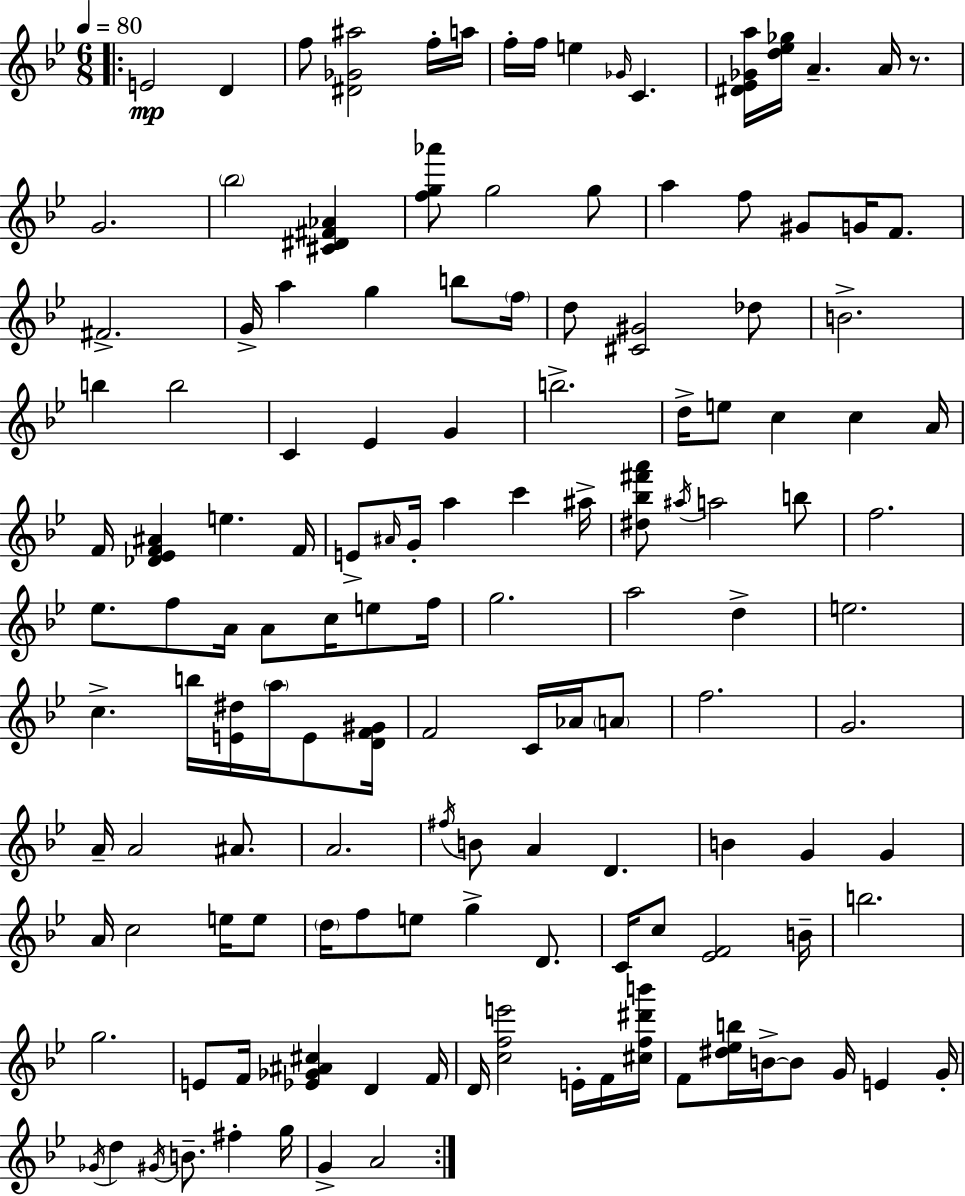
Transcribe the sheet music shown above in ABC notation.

X:1
T:
M:6/8
L:1/8
Q:1/4=80
K:Bb
|: !mp!=E4 D2 | f [^D_G^a]4 .f/2 =a/2 | .f/2 f/2 =e2 {_G/2} C3 | [^DE_Ga]/2 [=de_g]/2 !tenuto!A3 A/2 z3/2 |
G6 | b4 [^C^D^F_A]2 | [fg_a'] g4 g | a2 f ^G =G/2 F3/2 |
!accent!^F6 | !accent!G/2 a2 g2 =b f/2 | d [^C^G]4 _d | !accent!=B6 |
=b2 =b4 | C2 E2 G2 | !accent!=b6 | !accent!d/2 =e c2 c2 A/2 |
F/2 [_DEF^A]2 =e3 F/2 | !accent!=E {^A/2} .G/2 =a2 c'2 !accent!^a/2 | [^db^f'a'] {/^a/2} =a4 =b | f6 |
e3/2 f A/2 A c/2 =e f/2 | g6 | a4 !accent!d2 | =e6 |
!accent!c3 =b/2 [=E^d]/2 a/2 =E [=DF^G]/2 | F4 C/2 _A/2 =A | f6 | G6 |
!tenuto!A/2 A4 ^A3/2 | A6 | {/^f/2} =B A2 D3 | =B2 G2 G2 |
A/2 c4 =e/2 =e | d/2 f =e !accent!g2 D3/2 | C/2 c [EF]4 !tenuto!=B/2 | =b6 |
g6 | =E F/2 [_E_G^A^c]2 D2 F/2 | D/2 [cf=e']4 .=E/2 F/2 [^cf^d'=b']/2 | F [^de=b]/2 !accent!=B/2- =B G/2 =E2 .G/2 |
{/_G/2} d2 {/^G/2} !tenuto!=B3/2 .^f2 =g/2 | !accent!G2 A4 :|